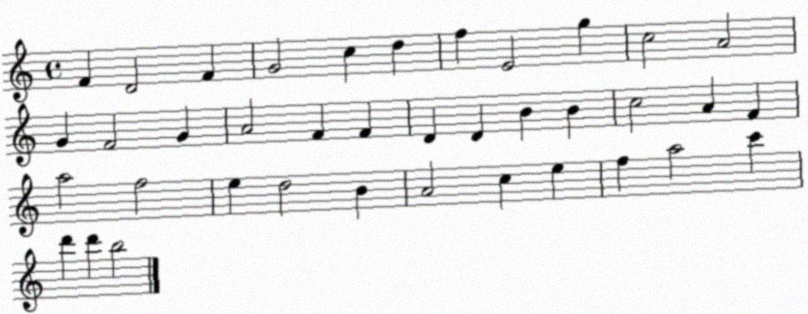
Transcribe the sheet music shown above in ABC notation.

X:1
T:
M:C
L:1/8
K:C
F2 D4 F2 | G4 c2 d2 | f2 E4 g2 | c4 A4 |
G2 F4 G2 | A4 F2 F2 | D2 D2 B2 B2 | c4 A2 F2 |
a4 f4 | e2 d4 B2 | A4 c2 e2 | f2 a4 c'2 |
d'2 d'2 b4 |]